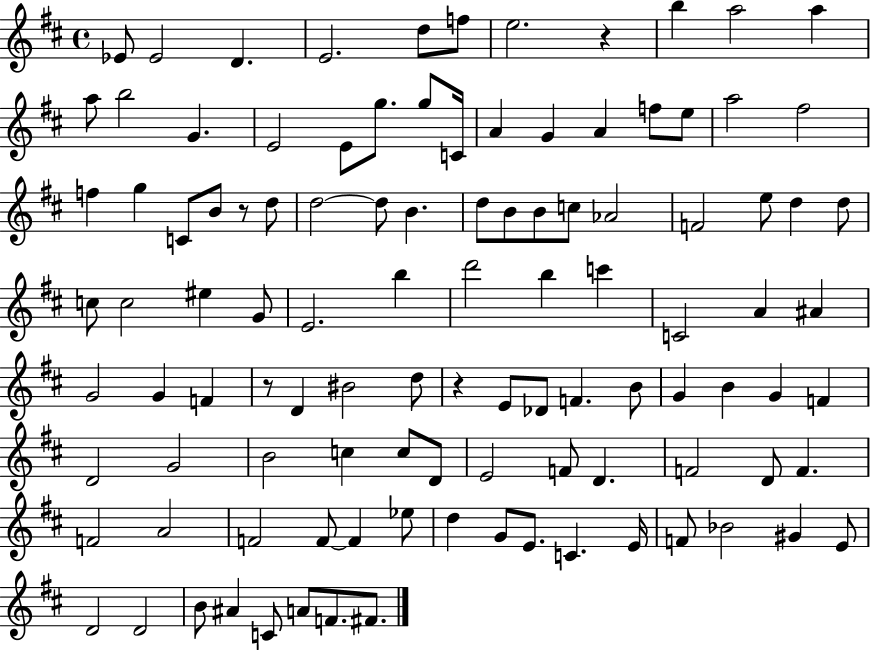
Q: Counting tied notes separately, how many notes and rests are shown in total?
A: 107